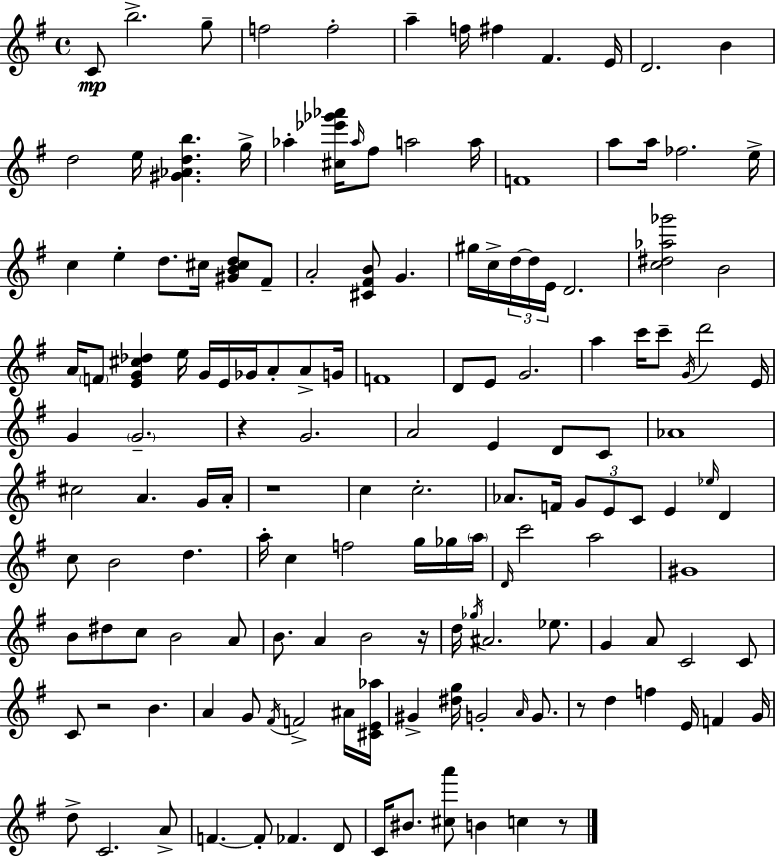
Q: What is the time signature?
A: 4/4